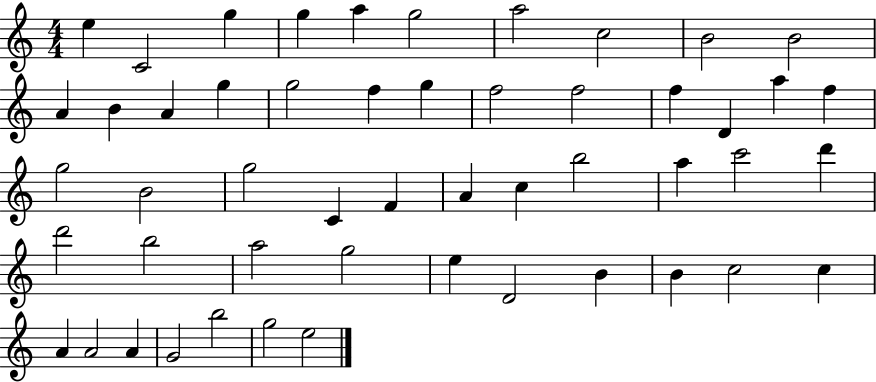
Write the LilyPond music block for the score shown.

{
  \clef treble
  \numericTimeSignature
  \time 4/4
  \key c \major
  e''4 c'2 g''4 | g''4 a''4 g''2 | a''2 c''2 | b'2 b'2 | \break a'4 b'4 a'4 g''4 | g''2 f''4 g''4 | f''2 f''2 | f''4 d'4 a''4 f''4 | \break g''2 b'2 | g''2 c'4 f'4 | a'4 c''4 b''2 | a''4 c'''2 d'''4 | \break d'''2 b''2 | a''2 g''2 | e''4 d'2 b'4 | b'4 c''2 c''4 | \break a'4 a'2 a'4 | g'2 b''2 | g''2 e''2 | \bar "|."
}